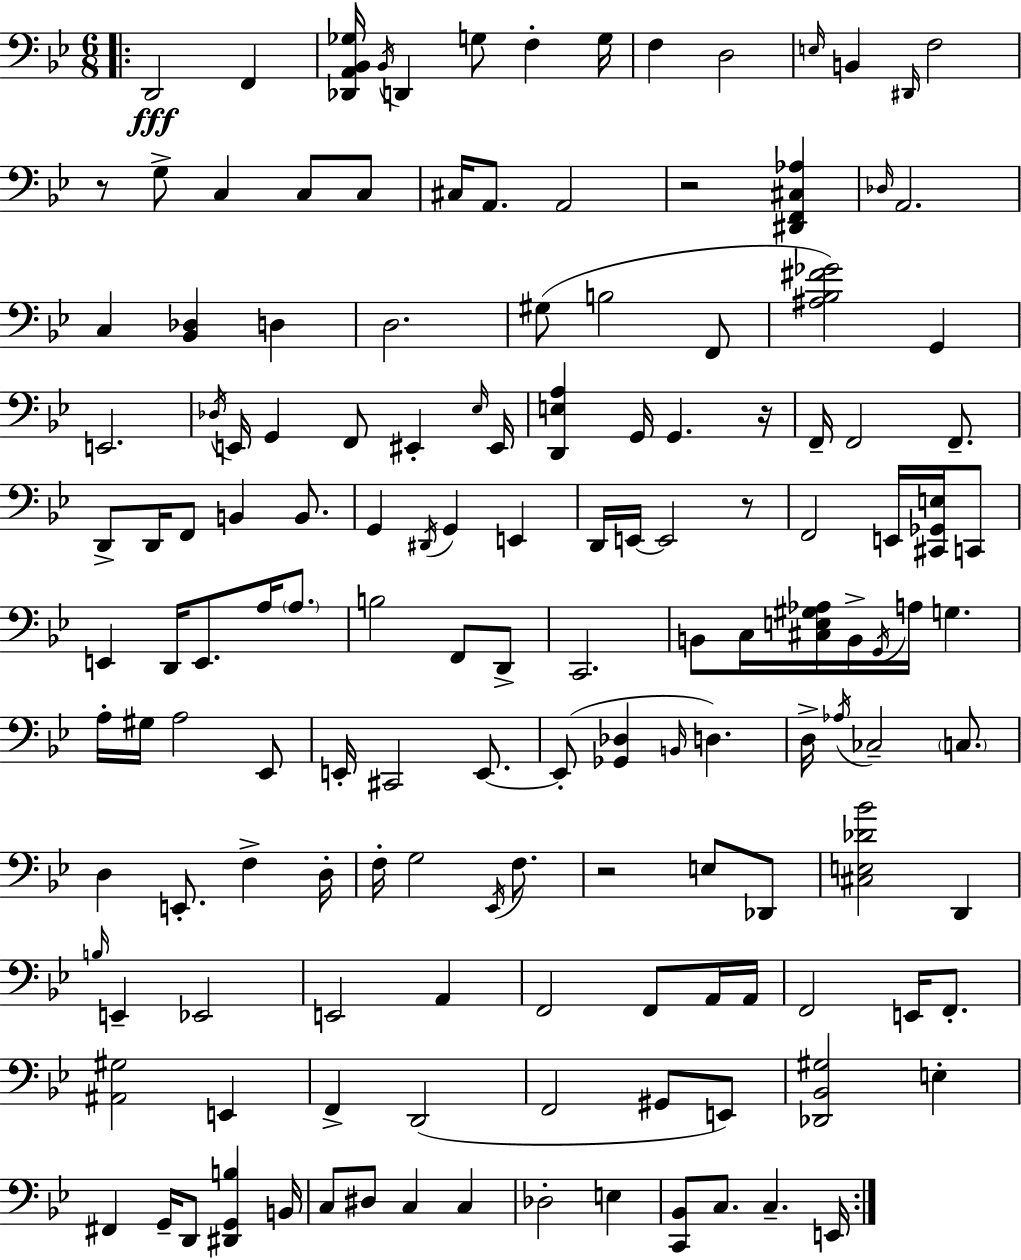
{
  \clef bass
  \numericTimeSignature
  \time 6/8
  \key g \minor
  \repeat volta 2 { \bar ".|:" d,2\fff f,4 | <des, a, bes, ges>16 \acciaccatura { bes,16 } d,4 g8 f4-. g16 | f4 d2 | \grace { e16 } b,4 \grace { dis,16 } f2 | \break r8 g8-> c4 c8 c8 | cis16 a,8. a,2 | r2 <dis, f, cis aes>4 | \grace { des16 } a,2. | \break c4 <bes, des>4 d4 | d2. | gis8( b2 f,8 | <ais bes fis' ges'>2) g,4 | \break e,2. | \acciaccatura { des16 } e,16 g,4 f,8 eis,4-. \grace { ees16 } eis,16 | <d, e a>4 g,16 g,4. r16 | f,16-- f,2 f,8.-- | \break d,8-> d,16 f,8 b,4 b,8. | g,4 \acciaccatura { dis,16 } g,4 e,4 | d,16 e,16~ e,2 r8 | f,2 e,16 <cis, ges, e>16 c,8 | \break e,4 d,16 e,8. a16 \parenthesize a8. | b2 f,8 d,8-> | c,2. | b,8 c16 <cis e gis aes>16 b,16-> \acciaccatura { g,16 } a16 g4. | \break a16-. gis16 a2 ees,8 | e,16-. cis,2 e,8.~ | e,8-.( <ges, des>4 \grace { b,16 }) d4. | d16-> \acciaccatura { aes16 } ces2-- \parenthesize c8. | \break d4 e,8.-. f4-> d16-. | f16-. g2 \acciaccatura { ees,16 } f8. | r2 e8 des,8 | <cis e des' bes'>2 d,4 | \break \grace { b16 } e,4-- ees,2 | e,2 a,4 | f,2 f,8 a,16 a,16 | f,2 e,16 f,8.-. | \break <ais, gis>2 e,4 | f,4-> d,2( | f,2 gis,8 e,8) | <des, bes, gis>2 e4-. | \break fis,4 g,16-- d,8 <dis, g, b>4 b,16 | c8 dis8 c4 c4 | des2-. e4 | <c, bes,>8 c8. c4.-- e,16 | \break }
}